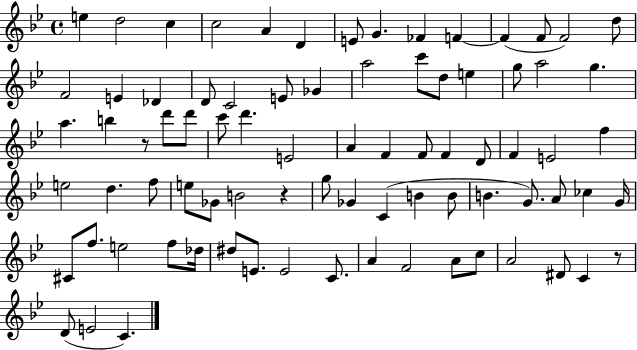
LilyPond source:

{
  \clef treble
  \time 4/4
  \defaultTimeSignature
  \key bes \major
  e''4 d''2 c''4 | c''2 a'4 d'4 | e'8 g'4. fes'4 f'4~ | f'4( f'8 f'2) d''8 | \break f'2 e'4 des'4 | d'8 c'2 e'8 ges'4 | a''2 c'''8 d''8 e''4 | g''8 a''2 g''4. | \break a''4. b''4 r8 d'''8 d'''8 | c'''8 d'''4. e'2 | a'4 f'4 f'8 f'4 d'8 | f'4 e'2 f''4 | \break e''2 d''4. f''8 | e''8 ges'8 b'2 r4 | g''8 ges'4 c'4( b'4 b'8 | b'4. g'8.) a'8 ces''4 g'16 | \break cis'8 f''8. e''2 f''8 des''16 | dis''8 e'8. e'2 c'8. | a'4 f'2 a'8 c''8 | a'2 dis'8 c'4 r8 | \break d'8( e'2 c'4.) | \bar "|."
}